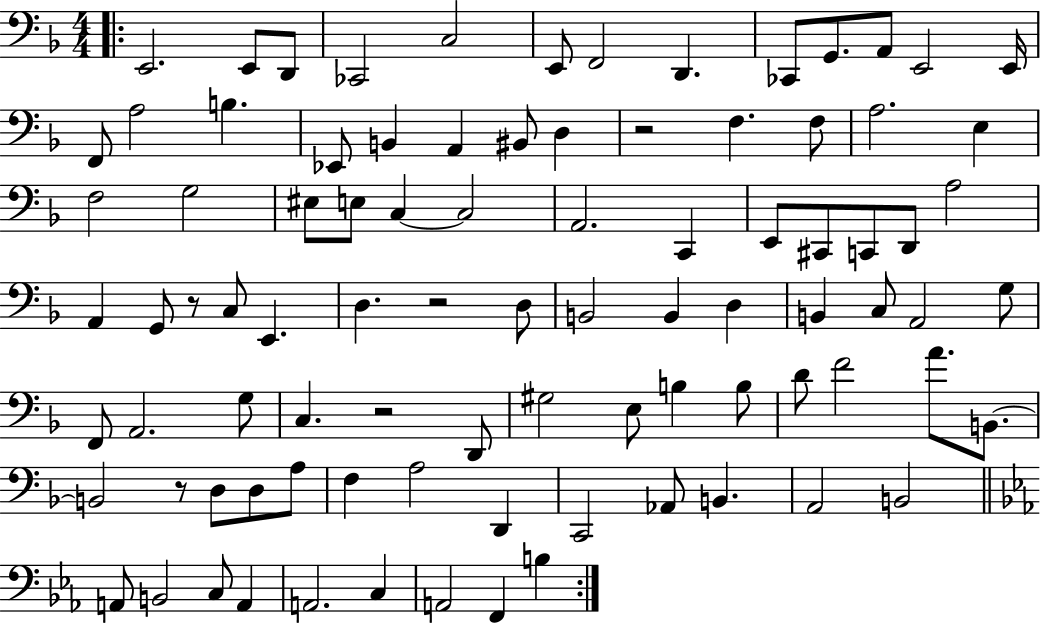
{
  \clef bass
  \numericTimeSignature
  \time 4/4
  \key f \major
  \repeat volta 2 { \bar ".|:" e,2. e,8 d,8 | ces,2 c2 | e,8 f,2 d,4. | ces,8 g,8. a,8 e,2 e,16 | \break f,8 a2 b4. | ees,8 b,4 a,4 bis,8 d4 | r2 f4. f8 | a2. e4 | \break f2 g2 | eis8 e8 c4~ c2 | a,2. c,4 | e,8 cis,8 c,8 d,8 a2 | \break a,4 g,8 r8 c8 e,4. | d4. r2 d8 | b,2 b,4 d4 | b,4 c8 a,2 g8 | \break f,8 a,2. g8 | c4. r2 d,8 | gis2 e8 b4 b8 | d'8 f'2 a'8. b,8.~ | \break b,2 r8 d8 d8 a8 | f4 a2 d,4 | c,2 aes,8 b,4. | a,2 b,2 | \break \bar "||" \break \key ees \major a,8 b,2 c8 a,4 | a,2. c4 | a,2 f,4 b4 | }
}